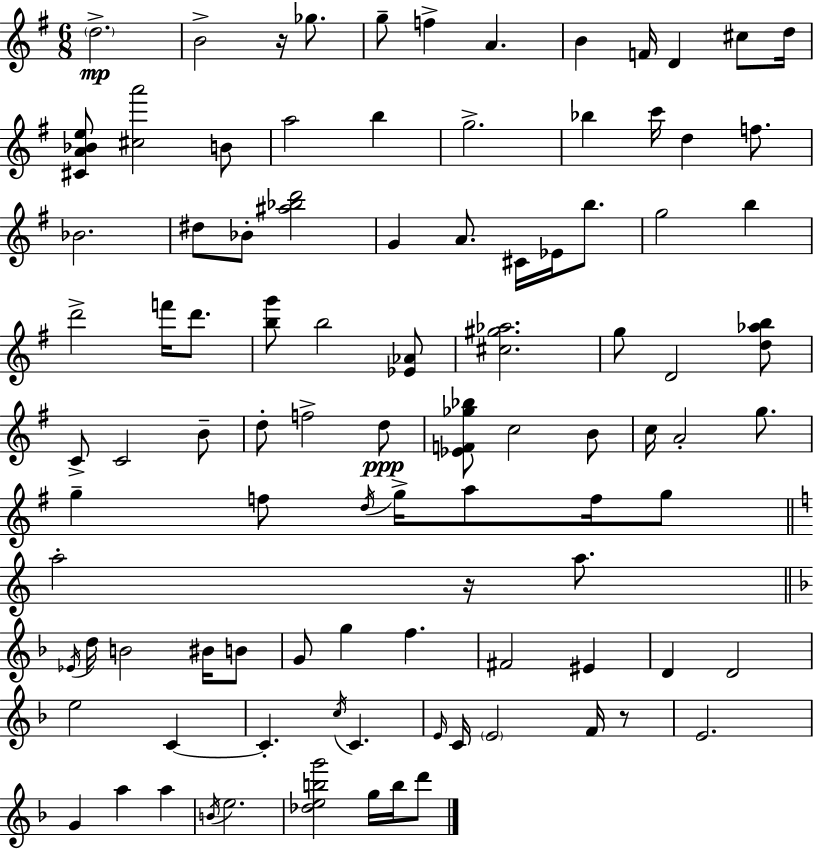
D5/h. B4/h R/s Gb5/e. G5/e F5/q A4/q. B4/q F4/s D4/q C#5/e D5/s [C#4,A4,Bb4,E5]/e [C#5,A6]/h B4/e A5/h B5/q G5/h. Bb5/q C6/s D5/q F5/e. Bb4/h. D#5/e Bb4/e [A#5,Bb5,D6]/h G4/q A4/e. C#4/s Eb4/s B5/e. G5/h B5/q D6/h F6/s D6/e. [B5,G6]/e B5/h [Eb4,Ab4]/e [C#5,G#5,Ab5]/h. G5/e D4/h [D5,Ab5,B5]/e C4/e C4/h B4/e D5/e F5/h D5/e [Eb4,F4,Gb5,Bb5]/e C5/h B4/e C5/s A4/h G5/e. G5/q F5/e {D5/s} G5/s A5/e F5/s G5/e A5/h R/s A5/e. {Eb4/s} D5/s B4/h B#4/s B4/e G4/e G5/q F5/q. F#4/h E#4/q D4/q D4/h E5/h C4/q C4/q. {C5/s} C4/q. {E4/s} C4/s E4/h F4/s R/e E4/h. G4/q A5/q A5/q {B4/s} E5/h. [Db5,E5,B5,G6]/h G5/s B5/s D6/e